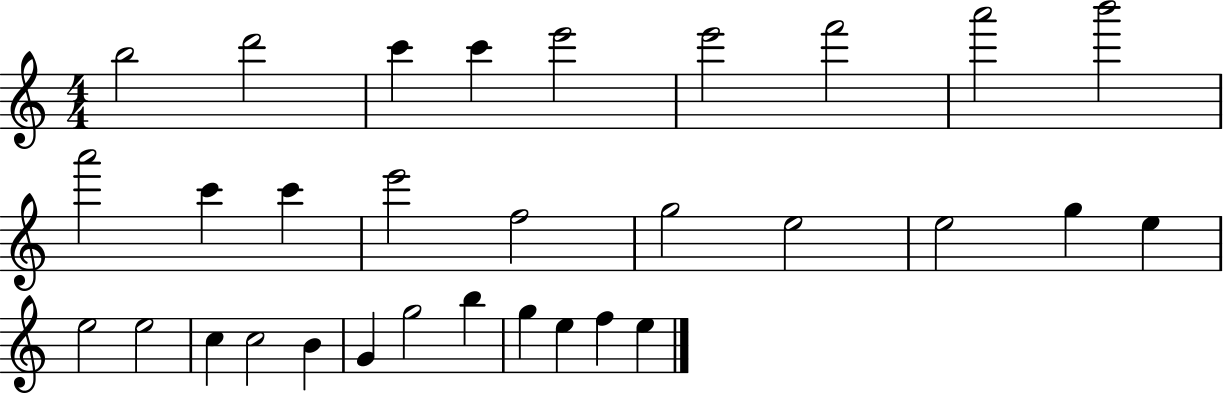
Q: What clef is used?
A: treble